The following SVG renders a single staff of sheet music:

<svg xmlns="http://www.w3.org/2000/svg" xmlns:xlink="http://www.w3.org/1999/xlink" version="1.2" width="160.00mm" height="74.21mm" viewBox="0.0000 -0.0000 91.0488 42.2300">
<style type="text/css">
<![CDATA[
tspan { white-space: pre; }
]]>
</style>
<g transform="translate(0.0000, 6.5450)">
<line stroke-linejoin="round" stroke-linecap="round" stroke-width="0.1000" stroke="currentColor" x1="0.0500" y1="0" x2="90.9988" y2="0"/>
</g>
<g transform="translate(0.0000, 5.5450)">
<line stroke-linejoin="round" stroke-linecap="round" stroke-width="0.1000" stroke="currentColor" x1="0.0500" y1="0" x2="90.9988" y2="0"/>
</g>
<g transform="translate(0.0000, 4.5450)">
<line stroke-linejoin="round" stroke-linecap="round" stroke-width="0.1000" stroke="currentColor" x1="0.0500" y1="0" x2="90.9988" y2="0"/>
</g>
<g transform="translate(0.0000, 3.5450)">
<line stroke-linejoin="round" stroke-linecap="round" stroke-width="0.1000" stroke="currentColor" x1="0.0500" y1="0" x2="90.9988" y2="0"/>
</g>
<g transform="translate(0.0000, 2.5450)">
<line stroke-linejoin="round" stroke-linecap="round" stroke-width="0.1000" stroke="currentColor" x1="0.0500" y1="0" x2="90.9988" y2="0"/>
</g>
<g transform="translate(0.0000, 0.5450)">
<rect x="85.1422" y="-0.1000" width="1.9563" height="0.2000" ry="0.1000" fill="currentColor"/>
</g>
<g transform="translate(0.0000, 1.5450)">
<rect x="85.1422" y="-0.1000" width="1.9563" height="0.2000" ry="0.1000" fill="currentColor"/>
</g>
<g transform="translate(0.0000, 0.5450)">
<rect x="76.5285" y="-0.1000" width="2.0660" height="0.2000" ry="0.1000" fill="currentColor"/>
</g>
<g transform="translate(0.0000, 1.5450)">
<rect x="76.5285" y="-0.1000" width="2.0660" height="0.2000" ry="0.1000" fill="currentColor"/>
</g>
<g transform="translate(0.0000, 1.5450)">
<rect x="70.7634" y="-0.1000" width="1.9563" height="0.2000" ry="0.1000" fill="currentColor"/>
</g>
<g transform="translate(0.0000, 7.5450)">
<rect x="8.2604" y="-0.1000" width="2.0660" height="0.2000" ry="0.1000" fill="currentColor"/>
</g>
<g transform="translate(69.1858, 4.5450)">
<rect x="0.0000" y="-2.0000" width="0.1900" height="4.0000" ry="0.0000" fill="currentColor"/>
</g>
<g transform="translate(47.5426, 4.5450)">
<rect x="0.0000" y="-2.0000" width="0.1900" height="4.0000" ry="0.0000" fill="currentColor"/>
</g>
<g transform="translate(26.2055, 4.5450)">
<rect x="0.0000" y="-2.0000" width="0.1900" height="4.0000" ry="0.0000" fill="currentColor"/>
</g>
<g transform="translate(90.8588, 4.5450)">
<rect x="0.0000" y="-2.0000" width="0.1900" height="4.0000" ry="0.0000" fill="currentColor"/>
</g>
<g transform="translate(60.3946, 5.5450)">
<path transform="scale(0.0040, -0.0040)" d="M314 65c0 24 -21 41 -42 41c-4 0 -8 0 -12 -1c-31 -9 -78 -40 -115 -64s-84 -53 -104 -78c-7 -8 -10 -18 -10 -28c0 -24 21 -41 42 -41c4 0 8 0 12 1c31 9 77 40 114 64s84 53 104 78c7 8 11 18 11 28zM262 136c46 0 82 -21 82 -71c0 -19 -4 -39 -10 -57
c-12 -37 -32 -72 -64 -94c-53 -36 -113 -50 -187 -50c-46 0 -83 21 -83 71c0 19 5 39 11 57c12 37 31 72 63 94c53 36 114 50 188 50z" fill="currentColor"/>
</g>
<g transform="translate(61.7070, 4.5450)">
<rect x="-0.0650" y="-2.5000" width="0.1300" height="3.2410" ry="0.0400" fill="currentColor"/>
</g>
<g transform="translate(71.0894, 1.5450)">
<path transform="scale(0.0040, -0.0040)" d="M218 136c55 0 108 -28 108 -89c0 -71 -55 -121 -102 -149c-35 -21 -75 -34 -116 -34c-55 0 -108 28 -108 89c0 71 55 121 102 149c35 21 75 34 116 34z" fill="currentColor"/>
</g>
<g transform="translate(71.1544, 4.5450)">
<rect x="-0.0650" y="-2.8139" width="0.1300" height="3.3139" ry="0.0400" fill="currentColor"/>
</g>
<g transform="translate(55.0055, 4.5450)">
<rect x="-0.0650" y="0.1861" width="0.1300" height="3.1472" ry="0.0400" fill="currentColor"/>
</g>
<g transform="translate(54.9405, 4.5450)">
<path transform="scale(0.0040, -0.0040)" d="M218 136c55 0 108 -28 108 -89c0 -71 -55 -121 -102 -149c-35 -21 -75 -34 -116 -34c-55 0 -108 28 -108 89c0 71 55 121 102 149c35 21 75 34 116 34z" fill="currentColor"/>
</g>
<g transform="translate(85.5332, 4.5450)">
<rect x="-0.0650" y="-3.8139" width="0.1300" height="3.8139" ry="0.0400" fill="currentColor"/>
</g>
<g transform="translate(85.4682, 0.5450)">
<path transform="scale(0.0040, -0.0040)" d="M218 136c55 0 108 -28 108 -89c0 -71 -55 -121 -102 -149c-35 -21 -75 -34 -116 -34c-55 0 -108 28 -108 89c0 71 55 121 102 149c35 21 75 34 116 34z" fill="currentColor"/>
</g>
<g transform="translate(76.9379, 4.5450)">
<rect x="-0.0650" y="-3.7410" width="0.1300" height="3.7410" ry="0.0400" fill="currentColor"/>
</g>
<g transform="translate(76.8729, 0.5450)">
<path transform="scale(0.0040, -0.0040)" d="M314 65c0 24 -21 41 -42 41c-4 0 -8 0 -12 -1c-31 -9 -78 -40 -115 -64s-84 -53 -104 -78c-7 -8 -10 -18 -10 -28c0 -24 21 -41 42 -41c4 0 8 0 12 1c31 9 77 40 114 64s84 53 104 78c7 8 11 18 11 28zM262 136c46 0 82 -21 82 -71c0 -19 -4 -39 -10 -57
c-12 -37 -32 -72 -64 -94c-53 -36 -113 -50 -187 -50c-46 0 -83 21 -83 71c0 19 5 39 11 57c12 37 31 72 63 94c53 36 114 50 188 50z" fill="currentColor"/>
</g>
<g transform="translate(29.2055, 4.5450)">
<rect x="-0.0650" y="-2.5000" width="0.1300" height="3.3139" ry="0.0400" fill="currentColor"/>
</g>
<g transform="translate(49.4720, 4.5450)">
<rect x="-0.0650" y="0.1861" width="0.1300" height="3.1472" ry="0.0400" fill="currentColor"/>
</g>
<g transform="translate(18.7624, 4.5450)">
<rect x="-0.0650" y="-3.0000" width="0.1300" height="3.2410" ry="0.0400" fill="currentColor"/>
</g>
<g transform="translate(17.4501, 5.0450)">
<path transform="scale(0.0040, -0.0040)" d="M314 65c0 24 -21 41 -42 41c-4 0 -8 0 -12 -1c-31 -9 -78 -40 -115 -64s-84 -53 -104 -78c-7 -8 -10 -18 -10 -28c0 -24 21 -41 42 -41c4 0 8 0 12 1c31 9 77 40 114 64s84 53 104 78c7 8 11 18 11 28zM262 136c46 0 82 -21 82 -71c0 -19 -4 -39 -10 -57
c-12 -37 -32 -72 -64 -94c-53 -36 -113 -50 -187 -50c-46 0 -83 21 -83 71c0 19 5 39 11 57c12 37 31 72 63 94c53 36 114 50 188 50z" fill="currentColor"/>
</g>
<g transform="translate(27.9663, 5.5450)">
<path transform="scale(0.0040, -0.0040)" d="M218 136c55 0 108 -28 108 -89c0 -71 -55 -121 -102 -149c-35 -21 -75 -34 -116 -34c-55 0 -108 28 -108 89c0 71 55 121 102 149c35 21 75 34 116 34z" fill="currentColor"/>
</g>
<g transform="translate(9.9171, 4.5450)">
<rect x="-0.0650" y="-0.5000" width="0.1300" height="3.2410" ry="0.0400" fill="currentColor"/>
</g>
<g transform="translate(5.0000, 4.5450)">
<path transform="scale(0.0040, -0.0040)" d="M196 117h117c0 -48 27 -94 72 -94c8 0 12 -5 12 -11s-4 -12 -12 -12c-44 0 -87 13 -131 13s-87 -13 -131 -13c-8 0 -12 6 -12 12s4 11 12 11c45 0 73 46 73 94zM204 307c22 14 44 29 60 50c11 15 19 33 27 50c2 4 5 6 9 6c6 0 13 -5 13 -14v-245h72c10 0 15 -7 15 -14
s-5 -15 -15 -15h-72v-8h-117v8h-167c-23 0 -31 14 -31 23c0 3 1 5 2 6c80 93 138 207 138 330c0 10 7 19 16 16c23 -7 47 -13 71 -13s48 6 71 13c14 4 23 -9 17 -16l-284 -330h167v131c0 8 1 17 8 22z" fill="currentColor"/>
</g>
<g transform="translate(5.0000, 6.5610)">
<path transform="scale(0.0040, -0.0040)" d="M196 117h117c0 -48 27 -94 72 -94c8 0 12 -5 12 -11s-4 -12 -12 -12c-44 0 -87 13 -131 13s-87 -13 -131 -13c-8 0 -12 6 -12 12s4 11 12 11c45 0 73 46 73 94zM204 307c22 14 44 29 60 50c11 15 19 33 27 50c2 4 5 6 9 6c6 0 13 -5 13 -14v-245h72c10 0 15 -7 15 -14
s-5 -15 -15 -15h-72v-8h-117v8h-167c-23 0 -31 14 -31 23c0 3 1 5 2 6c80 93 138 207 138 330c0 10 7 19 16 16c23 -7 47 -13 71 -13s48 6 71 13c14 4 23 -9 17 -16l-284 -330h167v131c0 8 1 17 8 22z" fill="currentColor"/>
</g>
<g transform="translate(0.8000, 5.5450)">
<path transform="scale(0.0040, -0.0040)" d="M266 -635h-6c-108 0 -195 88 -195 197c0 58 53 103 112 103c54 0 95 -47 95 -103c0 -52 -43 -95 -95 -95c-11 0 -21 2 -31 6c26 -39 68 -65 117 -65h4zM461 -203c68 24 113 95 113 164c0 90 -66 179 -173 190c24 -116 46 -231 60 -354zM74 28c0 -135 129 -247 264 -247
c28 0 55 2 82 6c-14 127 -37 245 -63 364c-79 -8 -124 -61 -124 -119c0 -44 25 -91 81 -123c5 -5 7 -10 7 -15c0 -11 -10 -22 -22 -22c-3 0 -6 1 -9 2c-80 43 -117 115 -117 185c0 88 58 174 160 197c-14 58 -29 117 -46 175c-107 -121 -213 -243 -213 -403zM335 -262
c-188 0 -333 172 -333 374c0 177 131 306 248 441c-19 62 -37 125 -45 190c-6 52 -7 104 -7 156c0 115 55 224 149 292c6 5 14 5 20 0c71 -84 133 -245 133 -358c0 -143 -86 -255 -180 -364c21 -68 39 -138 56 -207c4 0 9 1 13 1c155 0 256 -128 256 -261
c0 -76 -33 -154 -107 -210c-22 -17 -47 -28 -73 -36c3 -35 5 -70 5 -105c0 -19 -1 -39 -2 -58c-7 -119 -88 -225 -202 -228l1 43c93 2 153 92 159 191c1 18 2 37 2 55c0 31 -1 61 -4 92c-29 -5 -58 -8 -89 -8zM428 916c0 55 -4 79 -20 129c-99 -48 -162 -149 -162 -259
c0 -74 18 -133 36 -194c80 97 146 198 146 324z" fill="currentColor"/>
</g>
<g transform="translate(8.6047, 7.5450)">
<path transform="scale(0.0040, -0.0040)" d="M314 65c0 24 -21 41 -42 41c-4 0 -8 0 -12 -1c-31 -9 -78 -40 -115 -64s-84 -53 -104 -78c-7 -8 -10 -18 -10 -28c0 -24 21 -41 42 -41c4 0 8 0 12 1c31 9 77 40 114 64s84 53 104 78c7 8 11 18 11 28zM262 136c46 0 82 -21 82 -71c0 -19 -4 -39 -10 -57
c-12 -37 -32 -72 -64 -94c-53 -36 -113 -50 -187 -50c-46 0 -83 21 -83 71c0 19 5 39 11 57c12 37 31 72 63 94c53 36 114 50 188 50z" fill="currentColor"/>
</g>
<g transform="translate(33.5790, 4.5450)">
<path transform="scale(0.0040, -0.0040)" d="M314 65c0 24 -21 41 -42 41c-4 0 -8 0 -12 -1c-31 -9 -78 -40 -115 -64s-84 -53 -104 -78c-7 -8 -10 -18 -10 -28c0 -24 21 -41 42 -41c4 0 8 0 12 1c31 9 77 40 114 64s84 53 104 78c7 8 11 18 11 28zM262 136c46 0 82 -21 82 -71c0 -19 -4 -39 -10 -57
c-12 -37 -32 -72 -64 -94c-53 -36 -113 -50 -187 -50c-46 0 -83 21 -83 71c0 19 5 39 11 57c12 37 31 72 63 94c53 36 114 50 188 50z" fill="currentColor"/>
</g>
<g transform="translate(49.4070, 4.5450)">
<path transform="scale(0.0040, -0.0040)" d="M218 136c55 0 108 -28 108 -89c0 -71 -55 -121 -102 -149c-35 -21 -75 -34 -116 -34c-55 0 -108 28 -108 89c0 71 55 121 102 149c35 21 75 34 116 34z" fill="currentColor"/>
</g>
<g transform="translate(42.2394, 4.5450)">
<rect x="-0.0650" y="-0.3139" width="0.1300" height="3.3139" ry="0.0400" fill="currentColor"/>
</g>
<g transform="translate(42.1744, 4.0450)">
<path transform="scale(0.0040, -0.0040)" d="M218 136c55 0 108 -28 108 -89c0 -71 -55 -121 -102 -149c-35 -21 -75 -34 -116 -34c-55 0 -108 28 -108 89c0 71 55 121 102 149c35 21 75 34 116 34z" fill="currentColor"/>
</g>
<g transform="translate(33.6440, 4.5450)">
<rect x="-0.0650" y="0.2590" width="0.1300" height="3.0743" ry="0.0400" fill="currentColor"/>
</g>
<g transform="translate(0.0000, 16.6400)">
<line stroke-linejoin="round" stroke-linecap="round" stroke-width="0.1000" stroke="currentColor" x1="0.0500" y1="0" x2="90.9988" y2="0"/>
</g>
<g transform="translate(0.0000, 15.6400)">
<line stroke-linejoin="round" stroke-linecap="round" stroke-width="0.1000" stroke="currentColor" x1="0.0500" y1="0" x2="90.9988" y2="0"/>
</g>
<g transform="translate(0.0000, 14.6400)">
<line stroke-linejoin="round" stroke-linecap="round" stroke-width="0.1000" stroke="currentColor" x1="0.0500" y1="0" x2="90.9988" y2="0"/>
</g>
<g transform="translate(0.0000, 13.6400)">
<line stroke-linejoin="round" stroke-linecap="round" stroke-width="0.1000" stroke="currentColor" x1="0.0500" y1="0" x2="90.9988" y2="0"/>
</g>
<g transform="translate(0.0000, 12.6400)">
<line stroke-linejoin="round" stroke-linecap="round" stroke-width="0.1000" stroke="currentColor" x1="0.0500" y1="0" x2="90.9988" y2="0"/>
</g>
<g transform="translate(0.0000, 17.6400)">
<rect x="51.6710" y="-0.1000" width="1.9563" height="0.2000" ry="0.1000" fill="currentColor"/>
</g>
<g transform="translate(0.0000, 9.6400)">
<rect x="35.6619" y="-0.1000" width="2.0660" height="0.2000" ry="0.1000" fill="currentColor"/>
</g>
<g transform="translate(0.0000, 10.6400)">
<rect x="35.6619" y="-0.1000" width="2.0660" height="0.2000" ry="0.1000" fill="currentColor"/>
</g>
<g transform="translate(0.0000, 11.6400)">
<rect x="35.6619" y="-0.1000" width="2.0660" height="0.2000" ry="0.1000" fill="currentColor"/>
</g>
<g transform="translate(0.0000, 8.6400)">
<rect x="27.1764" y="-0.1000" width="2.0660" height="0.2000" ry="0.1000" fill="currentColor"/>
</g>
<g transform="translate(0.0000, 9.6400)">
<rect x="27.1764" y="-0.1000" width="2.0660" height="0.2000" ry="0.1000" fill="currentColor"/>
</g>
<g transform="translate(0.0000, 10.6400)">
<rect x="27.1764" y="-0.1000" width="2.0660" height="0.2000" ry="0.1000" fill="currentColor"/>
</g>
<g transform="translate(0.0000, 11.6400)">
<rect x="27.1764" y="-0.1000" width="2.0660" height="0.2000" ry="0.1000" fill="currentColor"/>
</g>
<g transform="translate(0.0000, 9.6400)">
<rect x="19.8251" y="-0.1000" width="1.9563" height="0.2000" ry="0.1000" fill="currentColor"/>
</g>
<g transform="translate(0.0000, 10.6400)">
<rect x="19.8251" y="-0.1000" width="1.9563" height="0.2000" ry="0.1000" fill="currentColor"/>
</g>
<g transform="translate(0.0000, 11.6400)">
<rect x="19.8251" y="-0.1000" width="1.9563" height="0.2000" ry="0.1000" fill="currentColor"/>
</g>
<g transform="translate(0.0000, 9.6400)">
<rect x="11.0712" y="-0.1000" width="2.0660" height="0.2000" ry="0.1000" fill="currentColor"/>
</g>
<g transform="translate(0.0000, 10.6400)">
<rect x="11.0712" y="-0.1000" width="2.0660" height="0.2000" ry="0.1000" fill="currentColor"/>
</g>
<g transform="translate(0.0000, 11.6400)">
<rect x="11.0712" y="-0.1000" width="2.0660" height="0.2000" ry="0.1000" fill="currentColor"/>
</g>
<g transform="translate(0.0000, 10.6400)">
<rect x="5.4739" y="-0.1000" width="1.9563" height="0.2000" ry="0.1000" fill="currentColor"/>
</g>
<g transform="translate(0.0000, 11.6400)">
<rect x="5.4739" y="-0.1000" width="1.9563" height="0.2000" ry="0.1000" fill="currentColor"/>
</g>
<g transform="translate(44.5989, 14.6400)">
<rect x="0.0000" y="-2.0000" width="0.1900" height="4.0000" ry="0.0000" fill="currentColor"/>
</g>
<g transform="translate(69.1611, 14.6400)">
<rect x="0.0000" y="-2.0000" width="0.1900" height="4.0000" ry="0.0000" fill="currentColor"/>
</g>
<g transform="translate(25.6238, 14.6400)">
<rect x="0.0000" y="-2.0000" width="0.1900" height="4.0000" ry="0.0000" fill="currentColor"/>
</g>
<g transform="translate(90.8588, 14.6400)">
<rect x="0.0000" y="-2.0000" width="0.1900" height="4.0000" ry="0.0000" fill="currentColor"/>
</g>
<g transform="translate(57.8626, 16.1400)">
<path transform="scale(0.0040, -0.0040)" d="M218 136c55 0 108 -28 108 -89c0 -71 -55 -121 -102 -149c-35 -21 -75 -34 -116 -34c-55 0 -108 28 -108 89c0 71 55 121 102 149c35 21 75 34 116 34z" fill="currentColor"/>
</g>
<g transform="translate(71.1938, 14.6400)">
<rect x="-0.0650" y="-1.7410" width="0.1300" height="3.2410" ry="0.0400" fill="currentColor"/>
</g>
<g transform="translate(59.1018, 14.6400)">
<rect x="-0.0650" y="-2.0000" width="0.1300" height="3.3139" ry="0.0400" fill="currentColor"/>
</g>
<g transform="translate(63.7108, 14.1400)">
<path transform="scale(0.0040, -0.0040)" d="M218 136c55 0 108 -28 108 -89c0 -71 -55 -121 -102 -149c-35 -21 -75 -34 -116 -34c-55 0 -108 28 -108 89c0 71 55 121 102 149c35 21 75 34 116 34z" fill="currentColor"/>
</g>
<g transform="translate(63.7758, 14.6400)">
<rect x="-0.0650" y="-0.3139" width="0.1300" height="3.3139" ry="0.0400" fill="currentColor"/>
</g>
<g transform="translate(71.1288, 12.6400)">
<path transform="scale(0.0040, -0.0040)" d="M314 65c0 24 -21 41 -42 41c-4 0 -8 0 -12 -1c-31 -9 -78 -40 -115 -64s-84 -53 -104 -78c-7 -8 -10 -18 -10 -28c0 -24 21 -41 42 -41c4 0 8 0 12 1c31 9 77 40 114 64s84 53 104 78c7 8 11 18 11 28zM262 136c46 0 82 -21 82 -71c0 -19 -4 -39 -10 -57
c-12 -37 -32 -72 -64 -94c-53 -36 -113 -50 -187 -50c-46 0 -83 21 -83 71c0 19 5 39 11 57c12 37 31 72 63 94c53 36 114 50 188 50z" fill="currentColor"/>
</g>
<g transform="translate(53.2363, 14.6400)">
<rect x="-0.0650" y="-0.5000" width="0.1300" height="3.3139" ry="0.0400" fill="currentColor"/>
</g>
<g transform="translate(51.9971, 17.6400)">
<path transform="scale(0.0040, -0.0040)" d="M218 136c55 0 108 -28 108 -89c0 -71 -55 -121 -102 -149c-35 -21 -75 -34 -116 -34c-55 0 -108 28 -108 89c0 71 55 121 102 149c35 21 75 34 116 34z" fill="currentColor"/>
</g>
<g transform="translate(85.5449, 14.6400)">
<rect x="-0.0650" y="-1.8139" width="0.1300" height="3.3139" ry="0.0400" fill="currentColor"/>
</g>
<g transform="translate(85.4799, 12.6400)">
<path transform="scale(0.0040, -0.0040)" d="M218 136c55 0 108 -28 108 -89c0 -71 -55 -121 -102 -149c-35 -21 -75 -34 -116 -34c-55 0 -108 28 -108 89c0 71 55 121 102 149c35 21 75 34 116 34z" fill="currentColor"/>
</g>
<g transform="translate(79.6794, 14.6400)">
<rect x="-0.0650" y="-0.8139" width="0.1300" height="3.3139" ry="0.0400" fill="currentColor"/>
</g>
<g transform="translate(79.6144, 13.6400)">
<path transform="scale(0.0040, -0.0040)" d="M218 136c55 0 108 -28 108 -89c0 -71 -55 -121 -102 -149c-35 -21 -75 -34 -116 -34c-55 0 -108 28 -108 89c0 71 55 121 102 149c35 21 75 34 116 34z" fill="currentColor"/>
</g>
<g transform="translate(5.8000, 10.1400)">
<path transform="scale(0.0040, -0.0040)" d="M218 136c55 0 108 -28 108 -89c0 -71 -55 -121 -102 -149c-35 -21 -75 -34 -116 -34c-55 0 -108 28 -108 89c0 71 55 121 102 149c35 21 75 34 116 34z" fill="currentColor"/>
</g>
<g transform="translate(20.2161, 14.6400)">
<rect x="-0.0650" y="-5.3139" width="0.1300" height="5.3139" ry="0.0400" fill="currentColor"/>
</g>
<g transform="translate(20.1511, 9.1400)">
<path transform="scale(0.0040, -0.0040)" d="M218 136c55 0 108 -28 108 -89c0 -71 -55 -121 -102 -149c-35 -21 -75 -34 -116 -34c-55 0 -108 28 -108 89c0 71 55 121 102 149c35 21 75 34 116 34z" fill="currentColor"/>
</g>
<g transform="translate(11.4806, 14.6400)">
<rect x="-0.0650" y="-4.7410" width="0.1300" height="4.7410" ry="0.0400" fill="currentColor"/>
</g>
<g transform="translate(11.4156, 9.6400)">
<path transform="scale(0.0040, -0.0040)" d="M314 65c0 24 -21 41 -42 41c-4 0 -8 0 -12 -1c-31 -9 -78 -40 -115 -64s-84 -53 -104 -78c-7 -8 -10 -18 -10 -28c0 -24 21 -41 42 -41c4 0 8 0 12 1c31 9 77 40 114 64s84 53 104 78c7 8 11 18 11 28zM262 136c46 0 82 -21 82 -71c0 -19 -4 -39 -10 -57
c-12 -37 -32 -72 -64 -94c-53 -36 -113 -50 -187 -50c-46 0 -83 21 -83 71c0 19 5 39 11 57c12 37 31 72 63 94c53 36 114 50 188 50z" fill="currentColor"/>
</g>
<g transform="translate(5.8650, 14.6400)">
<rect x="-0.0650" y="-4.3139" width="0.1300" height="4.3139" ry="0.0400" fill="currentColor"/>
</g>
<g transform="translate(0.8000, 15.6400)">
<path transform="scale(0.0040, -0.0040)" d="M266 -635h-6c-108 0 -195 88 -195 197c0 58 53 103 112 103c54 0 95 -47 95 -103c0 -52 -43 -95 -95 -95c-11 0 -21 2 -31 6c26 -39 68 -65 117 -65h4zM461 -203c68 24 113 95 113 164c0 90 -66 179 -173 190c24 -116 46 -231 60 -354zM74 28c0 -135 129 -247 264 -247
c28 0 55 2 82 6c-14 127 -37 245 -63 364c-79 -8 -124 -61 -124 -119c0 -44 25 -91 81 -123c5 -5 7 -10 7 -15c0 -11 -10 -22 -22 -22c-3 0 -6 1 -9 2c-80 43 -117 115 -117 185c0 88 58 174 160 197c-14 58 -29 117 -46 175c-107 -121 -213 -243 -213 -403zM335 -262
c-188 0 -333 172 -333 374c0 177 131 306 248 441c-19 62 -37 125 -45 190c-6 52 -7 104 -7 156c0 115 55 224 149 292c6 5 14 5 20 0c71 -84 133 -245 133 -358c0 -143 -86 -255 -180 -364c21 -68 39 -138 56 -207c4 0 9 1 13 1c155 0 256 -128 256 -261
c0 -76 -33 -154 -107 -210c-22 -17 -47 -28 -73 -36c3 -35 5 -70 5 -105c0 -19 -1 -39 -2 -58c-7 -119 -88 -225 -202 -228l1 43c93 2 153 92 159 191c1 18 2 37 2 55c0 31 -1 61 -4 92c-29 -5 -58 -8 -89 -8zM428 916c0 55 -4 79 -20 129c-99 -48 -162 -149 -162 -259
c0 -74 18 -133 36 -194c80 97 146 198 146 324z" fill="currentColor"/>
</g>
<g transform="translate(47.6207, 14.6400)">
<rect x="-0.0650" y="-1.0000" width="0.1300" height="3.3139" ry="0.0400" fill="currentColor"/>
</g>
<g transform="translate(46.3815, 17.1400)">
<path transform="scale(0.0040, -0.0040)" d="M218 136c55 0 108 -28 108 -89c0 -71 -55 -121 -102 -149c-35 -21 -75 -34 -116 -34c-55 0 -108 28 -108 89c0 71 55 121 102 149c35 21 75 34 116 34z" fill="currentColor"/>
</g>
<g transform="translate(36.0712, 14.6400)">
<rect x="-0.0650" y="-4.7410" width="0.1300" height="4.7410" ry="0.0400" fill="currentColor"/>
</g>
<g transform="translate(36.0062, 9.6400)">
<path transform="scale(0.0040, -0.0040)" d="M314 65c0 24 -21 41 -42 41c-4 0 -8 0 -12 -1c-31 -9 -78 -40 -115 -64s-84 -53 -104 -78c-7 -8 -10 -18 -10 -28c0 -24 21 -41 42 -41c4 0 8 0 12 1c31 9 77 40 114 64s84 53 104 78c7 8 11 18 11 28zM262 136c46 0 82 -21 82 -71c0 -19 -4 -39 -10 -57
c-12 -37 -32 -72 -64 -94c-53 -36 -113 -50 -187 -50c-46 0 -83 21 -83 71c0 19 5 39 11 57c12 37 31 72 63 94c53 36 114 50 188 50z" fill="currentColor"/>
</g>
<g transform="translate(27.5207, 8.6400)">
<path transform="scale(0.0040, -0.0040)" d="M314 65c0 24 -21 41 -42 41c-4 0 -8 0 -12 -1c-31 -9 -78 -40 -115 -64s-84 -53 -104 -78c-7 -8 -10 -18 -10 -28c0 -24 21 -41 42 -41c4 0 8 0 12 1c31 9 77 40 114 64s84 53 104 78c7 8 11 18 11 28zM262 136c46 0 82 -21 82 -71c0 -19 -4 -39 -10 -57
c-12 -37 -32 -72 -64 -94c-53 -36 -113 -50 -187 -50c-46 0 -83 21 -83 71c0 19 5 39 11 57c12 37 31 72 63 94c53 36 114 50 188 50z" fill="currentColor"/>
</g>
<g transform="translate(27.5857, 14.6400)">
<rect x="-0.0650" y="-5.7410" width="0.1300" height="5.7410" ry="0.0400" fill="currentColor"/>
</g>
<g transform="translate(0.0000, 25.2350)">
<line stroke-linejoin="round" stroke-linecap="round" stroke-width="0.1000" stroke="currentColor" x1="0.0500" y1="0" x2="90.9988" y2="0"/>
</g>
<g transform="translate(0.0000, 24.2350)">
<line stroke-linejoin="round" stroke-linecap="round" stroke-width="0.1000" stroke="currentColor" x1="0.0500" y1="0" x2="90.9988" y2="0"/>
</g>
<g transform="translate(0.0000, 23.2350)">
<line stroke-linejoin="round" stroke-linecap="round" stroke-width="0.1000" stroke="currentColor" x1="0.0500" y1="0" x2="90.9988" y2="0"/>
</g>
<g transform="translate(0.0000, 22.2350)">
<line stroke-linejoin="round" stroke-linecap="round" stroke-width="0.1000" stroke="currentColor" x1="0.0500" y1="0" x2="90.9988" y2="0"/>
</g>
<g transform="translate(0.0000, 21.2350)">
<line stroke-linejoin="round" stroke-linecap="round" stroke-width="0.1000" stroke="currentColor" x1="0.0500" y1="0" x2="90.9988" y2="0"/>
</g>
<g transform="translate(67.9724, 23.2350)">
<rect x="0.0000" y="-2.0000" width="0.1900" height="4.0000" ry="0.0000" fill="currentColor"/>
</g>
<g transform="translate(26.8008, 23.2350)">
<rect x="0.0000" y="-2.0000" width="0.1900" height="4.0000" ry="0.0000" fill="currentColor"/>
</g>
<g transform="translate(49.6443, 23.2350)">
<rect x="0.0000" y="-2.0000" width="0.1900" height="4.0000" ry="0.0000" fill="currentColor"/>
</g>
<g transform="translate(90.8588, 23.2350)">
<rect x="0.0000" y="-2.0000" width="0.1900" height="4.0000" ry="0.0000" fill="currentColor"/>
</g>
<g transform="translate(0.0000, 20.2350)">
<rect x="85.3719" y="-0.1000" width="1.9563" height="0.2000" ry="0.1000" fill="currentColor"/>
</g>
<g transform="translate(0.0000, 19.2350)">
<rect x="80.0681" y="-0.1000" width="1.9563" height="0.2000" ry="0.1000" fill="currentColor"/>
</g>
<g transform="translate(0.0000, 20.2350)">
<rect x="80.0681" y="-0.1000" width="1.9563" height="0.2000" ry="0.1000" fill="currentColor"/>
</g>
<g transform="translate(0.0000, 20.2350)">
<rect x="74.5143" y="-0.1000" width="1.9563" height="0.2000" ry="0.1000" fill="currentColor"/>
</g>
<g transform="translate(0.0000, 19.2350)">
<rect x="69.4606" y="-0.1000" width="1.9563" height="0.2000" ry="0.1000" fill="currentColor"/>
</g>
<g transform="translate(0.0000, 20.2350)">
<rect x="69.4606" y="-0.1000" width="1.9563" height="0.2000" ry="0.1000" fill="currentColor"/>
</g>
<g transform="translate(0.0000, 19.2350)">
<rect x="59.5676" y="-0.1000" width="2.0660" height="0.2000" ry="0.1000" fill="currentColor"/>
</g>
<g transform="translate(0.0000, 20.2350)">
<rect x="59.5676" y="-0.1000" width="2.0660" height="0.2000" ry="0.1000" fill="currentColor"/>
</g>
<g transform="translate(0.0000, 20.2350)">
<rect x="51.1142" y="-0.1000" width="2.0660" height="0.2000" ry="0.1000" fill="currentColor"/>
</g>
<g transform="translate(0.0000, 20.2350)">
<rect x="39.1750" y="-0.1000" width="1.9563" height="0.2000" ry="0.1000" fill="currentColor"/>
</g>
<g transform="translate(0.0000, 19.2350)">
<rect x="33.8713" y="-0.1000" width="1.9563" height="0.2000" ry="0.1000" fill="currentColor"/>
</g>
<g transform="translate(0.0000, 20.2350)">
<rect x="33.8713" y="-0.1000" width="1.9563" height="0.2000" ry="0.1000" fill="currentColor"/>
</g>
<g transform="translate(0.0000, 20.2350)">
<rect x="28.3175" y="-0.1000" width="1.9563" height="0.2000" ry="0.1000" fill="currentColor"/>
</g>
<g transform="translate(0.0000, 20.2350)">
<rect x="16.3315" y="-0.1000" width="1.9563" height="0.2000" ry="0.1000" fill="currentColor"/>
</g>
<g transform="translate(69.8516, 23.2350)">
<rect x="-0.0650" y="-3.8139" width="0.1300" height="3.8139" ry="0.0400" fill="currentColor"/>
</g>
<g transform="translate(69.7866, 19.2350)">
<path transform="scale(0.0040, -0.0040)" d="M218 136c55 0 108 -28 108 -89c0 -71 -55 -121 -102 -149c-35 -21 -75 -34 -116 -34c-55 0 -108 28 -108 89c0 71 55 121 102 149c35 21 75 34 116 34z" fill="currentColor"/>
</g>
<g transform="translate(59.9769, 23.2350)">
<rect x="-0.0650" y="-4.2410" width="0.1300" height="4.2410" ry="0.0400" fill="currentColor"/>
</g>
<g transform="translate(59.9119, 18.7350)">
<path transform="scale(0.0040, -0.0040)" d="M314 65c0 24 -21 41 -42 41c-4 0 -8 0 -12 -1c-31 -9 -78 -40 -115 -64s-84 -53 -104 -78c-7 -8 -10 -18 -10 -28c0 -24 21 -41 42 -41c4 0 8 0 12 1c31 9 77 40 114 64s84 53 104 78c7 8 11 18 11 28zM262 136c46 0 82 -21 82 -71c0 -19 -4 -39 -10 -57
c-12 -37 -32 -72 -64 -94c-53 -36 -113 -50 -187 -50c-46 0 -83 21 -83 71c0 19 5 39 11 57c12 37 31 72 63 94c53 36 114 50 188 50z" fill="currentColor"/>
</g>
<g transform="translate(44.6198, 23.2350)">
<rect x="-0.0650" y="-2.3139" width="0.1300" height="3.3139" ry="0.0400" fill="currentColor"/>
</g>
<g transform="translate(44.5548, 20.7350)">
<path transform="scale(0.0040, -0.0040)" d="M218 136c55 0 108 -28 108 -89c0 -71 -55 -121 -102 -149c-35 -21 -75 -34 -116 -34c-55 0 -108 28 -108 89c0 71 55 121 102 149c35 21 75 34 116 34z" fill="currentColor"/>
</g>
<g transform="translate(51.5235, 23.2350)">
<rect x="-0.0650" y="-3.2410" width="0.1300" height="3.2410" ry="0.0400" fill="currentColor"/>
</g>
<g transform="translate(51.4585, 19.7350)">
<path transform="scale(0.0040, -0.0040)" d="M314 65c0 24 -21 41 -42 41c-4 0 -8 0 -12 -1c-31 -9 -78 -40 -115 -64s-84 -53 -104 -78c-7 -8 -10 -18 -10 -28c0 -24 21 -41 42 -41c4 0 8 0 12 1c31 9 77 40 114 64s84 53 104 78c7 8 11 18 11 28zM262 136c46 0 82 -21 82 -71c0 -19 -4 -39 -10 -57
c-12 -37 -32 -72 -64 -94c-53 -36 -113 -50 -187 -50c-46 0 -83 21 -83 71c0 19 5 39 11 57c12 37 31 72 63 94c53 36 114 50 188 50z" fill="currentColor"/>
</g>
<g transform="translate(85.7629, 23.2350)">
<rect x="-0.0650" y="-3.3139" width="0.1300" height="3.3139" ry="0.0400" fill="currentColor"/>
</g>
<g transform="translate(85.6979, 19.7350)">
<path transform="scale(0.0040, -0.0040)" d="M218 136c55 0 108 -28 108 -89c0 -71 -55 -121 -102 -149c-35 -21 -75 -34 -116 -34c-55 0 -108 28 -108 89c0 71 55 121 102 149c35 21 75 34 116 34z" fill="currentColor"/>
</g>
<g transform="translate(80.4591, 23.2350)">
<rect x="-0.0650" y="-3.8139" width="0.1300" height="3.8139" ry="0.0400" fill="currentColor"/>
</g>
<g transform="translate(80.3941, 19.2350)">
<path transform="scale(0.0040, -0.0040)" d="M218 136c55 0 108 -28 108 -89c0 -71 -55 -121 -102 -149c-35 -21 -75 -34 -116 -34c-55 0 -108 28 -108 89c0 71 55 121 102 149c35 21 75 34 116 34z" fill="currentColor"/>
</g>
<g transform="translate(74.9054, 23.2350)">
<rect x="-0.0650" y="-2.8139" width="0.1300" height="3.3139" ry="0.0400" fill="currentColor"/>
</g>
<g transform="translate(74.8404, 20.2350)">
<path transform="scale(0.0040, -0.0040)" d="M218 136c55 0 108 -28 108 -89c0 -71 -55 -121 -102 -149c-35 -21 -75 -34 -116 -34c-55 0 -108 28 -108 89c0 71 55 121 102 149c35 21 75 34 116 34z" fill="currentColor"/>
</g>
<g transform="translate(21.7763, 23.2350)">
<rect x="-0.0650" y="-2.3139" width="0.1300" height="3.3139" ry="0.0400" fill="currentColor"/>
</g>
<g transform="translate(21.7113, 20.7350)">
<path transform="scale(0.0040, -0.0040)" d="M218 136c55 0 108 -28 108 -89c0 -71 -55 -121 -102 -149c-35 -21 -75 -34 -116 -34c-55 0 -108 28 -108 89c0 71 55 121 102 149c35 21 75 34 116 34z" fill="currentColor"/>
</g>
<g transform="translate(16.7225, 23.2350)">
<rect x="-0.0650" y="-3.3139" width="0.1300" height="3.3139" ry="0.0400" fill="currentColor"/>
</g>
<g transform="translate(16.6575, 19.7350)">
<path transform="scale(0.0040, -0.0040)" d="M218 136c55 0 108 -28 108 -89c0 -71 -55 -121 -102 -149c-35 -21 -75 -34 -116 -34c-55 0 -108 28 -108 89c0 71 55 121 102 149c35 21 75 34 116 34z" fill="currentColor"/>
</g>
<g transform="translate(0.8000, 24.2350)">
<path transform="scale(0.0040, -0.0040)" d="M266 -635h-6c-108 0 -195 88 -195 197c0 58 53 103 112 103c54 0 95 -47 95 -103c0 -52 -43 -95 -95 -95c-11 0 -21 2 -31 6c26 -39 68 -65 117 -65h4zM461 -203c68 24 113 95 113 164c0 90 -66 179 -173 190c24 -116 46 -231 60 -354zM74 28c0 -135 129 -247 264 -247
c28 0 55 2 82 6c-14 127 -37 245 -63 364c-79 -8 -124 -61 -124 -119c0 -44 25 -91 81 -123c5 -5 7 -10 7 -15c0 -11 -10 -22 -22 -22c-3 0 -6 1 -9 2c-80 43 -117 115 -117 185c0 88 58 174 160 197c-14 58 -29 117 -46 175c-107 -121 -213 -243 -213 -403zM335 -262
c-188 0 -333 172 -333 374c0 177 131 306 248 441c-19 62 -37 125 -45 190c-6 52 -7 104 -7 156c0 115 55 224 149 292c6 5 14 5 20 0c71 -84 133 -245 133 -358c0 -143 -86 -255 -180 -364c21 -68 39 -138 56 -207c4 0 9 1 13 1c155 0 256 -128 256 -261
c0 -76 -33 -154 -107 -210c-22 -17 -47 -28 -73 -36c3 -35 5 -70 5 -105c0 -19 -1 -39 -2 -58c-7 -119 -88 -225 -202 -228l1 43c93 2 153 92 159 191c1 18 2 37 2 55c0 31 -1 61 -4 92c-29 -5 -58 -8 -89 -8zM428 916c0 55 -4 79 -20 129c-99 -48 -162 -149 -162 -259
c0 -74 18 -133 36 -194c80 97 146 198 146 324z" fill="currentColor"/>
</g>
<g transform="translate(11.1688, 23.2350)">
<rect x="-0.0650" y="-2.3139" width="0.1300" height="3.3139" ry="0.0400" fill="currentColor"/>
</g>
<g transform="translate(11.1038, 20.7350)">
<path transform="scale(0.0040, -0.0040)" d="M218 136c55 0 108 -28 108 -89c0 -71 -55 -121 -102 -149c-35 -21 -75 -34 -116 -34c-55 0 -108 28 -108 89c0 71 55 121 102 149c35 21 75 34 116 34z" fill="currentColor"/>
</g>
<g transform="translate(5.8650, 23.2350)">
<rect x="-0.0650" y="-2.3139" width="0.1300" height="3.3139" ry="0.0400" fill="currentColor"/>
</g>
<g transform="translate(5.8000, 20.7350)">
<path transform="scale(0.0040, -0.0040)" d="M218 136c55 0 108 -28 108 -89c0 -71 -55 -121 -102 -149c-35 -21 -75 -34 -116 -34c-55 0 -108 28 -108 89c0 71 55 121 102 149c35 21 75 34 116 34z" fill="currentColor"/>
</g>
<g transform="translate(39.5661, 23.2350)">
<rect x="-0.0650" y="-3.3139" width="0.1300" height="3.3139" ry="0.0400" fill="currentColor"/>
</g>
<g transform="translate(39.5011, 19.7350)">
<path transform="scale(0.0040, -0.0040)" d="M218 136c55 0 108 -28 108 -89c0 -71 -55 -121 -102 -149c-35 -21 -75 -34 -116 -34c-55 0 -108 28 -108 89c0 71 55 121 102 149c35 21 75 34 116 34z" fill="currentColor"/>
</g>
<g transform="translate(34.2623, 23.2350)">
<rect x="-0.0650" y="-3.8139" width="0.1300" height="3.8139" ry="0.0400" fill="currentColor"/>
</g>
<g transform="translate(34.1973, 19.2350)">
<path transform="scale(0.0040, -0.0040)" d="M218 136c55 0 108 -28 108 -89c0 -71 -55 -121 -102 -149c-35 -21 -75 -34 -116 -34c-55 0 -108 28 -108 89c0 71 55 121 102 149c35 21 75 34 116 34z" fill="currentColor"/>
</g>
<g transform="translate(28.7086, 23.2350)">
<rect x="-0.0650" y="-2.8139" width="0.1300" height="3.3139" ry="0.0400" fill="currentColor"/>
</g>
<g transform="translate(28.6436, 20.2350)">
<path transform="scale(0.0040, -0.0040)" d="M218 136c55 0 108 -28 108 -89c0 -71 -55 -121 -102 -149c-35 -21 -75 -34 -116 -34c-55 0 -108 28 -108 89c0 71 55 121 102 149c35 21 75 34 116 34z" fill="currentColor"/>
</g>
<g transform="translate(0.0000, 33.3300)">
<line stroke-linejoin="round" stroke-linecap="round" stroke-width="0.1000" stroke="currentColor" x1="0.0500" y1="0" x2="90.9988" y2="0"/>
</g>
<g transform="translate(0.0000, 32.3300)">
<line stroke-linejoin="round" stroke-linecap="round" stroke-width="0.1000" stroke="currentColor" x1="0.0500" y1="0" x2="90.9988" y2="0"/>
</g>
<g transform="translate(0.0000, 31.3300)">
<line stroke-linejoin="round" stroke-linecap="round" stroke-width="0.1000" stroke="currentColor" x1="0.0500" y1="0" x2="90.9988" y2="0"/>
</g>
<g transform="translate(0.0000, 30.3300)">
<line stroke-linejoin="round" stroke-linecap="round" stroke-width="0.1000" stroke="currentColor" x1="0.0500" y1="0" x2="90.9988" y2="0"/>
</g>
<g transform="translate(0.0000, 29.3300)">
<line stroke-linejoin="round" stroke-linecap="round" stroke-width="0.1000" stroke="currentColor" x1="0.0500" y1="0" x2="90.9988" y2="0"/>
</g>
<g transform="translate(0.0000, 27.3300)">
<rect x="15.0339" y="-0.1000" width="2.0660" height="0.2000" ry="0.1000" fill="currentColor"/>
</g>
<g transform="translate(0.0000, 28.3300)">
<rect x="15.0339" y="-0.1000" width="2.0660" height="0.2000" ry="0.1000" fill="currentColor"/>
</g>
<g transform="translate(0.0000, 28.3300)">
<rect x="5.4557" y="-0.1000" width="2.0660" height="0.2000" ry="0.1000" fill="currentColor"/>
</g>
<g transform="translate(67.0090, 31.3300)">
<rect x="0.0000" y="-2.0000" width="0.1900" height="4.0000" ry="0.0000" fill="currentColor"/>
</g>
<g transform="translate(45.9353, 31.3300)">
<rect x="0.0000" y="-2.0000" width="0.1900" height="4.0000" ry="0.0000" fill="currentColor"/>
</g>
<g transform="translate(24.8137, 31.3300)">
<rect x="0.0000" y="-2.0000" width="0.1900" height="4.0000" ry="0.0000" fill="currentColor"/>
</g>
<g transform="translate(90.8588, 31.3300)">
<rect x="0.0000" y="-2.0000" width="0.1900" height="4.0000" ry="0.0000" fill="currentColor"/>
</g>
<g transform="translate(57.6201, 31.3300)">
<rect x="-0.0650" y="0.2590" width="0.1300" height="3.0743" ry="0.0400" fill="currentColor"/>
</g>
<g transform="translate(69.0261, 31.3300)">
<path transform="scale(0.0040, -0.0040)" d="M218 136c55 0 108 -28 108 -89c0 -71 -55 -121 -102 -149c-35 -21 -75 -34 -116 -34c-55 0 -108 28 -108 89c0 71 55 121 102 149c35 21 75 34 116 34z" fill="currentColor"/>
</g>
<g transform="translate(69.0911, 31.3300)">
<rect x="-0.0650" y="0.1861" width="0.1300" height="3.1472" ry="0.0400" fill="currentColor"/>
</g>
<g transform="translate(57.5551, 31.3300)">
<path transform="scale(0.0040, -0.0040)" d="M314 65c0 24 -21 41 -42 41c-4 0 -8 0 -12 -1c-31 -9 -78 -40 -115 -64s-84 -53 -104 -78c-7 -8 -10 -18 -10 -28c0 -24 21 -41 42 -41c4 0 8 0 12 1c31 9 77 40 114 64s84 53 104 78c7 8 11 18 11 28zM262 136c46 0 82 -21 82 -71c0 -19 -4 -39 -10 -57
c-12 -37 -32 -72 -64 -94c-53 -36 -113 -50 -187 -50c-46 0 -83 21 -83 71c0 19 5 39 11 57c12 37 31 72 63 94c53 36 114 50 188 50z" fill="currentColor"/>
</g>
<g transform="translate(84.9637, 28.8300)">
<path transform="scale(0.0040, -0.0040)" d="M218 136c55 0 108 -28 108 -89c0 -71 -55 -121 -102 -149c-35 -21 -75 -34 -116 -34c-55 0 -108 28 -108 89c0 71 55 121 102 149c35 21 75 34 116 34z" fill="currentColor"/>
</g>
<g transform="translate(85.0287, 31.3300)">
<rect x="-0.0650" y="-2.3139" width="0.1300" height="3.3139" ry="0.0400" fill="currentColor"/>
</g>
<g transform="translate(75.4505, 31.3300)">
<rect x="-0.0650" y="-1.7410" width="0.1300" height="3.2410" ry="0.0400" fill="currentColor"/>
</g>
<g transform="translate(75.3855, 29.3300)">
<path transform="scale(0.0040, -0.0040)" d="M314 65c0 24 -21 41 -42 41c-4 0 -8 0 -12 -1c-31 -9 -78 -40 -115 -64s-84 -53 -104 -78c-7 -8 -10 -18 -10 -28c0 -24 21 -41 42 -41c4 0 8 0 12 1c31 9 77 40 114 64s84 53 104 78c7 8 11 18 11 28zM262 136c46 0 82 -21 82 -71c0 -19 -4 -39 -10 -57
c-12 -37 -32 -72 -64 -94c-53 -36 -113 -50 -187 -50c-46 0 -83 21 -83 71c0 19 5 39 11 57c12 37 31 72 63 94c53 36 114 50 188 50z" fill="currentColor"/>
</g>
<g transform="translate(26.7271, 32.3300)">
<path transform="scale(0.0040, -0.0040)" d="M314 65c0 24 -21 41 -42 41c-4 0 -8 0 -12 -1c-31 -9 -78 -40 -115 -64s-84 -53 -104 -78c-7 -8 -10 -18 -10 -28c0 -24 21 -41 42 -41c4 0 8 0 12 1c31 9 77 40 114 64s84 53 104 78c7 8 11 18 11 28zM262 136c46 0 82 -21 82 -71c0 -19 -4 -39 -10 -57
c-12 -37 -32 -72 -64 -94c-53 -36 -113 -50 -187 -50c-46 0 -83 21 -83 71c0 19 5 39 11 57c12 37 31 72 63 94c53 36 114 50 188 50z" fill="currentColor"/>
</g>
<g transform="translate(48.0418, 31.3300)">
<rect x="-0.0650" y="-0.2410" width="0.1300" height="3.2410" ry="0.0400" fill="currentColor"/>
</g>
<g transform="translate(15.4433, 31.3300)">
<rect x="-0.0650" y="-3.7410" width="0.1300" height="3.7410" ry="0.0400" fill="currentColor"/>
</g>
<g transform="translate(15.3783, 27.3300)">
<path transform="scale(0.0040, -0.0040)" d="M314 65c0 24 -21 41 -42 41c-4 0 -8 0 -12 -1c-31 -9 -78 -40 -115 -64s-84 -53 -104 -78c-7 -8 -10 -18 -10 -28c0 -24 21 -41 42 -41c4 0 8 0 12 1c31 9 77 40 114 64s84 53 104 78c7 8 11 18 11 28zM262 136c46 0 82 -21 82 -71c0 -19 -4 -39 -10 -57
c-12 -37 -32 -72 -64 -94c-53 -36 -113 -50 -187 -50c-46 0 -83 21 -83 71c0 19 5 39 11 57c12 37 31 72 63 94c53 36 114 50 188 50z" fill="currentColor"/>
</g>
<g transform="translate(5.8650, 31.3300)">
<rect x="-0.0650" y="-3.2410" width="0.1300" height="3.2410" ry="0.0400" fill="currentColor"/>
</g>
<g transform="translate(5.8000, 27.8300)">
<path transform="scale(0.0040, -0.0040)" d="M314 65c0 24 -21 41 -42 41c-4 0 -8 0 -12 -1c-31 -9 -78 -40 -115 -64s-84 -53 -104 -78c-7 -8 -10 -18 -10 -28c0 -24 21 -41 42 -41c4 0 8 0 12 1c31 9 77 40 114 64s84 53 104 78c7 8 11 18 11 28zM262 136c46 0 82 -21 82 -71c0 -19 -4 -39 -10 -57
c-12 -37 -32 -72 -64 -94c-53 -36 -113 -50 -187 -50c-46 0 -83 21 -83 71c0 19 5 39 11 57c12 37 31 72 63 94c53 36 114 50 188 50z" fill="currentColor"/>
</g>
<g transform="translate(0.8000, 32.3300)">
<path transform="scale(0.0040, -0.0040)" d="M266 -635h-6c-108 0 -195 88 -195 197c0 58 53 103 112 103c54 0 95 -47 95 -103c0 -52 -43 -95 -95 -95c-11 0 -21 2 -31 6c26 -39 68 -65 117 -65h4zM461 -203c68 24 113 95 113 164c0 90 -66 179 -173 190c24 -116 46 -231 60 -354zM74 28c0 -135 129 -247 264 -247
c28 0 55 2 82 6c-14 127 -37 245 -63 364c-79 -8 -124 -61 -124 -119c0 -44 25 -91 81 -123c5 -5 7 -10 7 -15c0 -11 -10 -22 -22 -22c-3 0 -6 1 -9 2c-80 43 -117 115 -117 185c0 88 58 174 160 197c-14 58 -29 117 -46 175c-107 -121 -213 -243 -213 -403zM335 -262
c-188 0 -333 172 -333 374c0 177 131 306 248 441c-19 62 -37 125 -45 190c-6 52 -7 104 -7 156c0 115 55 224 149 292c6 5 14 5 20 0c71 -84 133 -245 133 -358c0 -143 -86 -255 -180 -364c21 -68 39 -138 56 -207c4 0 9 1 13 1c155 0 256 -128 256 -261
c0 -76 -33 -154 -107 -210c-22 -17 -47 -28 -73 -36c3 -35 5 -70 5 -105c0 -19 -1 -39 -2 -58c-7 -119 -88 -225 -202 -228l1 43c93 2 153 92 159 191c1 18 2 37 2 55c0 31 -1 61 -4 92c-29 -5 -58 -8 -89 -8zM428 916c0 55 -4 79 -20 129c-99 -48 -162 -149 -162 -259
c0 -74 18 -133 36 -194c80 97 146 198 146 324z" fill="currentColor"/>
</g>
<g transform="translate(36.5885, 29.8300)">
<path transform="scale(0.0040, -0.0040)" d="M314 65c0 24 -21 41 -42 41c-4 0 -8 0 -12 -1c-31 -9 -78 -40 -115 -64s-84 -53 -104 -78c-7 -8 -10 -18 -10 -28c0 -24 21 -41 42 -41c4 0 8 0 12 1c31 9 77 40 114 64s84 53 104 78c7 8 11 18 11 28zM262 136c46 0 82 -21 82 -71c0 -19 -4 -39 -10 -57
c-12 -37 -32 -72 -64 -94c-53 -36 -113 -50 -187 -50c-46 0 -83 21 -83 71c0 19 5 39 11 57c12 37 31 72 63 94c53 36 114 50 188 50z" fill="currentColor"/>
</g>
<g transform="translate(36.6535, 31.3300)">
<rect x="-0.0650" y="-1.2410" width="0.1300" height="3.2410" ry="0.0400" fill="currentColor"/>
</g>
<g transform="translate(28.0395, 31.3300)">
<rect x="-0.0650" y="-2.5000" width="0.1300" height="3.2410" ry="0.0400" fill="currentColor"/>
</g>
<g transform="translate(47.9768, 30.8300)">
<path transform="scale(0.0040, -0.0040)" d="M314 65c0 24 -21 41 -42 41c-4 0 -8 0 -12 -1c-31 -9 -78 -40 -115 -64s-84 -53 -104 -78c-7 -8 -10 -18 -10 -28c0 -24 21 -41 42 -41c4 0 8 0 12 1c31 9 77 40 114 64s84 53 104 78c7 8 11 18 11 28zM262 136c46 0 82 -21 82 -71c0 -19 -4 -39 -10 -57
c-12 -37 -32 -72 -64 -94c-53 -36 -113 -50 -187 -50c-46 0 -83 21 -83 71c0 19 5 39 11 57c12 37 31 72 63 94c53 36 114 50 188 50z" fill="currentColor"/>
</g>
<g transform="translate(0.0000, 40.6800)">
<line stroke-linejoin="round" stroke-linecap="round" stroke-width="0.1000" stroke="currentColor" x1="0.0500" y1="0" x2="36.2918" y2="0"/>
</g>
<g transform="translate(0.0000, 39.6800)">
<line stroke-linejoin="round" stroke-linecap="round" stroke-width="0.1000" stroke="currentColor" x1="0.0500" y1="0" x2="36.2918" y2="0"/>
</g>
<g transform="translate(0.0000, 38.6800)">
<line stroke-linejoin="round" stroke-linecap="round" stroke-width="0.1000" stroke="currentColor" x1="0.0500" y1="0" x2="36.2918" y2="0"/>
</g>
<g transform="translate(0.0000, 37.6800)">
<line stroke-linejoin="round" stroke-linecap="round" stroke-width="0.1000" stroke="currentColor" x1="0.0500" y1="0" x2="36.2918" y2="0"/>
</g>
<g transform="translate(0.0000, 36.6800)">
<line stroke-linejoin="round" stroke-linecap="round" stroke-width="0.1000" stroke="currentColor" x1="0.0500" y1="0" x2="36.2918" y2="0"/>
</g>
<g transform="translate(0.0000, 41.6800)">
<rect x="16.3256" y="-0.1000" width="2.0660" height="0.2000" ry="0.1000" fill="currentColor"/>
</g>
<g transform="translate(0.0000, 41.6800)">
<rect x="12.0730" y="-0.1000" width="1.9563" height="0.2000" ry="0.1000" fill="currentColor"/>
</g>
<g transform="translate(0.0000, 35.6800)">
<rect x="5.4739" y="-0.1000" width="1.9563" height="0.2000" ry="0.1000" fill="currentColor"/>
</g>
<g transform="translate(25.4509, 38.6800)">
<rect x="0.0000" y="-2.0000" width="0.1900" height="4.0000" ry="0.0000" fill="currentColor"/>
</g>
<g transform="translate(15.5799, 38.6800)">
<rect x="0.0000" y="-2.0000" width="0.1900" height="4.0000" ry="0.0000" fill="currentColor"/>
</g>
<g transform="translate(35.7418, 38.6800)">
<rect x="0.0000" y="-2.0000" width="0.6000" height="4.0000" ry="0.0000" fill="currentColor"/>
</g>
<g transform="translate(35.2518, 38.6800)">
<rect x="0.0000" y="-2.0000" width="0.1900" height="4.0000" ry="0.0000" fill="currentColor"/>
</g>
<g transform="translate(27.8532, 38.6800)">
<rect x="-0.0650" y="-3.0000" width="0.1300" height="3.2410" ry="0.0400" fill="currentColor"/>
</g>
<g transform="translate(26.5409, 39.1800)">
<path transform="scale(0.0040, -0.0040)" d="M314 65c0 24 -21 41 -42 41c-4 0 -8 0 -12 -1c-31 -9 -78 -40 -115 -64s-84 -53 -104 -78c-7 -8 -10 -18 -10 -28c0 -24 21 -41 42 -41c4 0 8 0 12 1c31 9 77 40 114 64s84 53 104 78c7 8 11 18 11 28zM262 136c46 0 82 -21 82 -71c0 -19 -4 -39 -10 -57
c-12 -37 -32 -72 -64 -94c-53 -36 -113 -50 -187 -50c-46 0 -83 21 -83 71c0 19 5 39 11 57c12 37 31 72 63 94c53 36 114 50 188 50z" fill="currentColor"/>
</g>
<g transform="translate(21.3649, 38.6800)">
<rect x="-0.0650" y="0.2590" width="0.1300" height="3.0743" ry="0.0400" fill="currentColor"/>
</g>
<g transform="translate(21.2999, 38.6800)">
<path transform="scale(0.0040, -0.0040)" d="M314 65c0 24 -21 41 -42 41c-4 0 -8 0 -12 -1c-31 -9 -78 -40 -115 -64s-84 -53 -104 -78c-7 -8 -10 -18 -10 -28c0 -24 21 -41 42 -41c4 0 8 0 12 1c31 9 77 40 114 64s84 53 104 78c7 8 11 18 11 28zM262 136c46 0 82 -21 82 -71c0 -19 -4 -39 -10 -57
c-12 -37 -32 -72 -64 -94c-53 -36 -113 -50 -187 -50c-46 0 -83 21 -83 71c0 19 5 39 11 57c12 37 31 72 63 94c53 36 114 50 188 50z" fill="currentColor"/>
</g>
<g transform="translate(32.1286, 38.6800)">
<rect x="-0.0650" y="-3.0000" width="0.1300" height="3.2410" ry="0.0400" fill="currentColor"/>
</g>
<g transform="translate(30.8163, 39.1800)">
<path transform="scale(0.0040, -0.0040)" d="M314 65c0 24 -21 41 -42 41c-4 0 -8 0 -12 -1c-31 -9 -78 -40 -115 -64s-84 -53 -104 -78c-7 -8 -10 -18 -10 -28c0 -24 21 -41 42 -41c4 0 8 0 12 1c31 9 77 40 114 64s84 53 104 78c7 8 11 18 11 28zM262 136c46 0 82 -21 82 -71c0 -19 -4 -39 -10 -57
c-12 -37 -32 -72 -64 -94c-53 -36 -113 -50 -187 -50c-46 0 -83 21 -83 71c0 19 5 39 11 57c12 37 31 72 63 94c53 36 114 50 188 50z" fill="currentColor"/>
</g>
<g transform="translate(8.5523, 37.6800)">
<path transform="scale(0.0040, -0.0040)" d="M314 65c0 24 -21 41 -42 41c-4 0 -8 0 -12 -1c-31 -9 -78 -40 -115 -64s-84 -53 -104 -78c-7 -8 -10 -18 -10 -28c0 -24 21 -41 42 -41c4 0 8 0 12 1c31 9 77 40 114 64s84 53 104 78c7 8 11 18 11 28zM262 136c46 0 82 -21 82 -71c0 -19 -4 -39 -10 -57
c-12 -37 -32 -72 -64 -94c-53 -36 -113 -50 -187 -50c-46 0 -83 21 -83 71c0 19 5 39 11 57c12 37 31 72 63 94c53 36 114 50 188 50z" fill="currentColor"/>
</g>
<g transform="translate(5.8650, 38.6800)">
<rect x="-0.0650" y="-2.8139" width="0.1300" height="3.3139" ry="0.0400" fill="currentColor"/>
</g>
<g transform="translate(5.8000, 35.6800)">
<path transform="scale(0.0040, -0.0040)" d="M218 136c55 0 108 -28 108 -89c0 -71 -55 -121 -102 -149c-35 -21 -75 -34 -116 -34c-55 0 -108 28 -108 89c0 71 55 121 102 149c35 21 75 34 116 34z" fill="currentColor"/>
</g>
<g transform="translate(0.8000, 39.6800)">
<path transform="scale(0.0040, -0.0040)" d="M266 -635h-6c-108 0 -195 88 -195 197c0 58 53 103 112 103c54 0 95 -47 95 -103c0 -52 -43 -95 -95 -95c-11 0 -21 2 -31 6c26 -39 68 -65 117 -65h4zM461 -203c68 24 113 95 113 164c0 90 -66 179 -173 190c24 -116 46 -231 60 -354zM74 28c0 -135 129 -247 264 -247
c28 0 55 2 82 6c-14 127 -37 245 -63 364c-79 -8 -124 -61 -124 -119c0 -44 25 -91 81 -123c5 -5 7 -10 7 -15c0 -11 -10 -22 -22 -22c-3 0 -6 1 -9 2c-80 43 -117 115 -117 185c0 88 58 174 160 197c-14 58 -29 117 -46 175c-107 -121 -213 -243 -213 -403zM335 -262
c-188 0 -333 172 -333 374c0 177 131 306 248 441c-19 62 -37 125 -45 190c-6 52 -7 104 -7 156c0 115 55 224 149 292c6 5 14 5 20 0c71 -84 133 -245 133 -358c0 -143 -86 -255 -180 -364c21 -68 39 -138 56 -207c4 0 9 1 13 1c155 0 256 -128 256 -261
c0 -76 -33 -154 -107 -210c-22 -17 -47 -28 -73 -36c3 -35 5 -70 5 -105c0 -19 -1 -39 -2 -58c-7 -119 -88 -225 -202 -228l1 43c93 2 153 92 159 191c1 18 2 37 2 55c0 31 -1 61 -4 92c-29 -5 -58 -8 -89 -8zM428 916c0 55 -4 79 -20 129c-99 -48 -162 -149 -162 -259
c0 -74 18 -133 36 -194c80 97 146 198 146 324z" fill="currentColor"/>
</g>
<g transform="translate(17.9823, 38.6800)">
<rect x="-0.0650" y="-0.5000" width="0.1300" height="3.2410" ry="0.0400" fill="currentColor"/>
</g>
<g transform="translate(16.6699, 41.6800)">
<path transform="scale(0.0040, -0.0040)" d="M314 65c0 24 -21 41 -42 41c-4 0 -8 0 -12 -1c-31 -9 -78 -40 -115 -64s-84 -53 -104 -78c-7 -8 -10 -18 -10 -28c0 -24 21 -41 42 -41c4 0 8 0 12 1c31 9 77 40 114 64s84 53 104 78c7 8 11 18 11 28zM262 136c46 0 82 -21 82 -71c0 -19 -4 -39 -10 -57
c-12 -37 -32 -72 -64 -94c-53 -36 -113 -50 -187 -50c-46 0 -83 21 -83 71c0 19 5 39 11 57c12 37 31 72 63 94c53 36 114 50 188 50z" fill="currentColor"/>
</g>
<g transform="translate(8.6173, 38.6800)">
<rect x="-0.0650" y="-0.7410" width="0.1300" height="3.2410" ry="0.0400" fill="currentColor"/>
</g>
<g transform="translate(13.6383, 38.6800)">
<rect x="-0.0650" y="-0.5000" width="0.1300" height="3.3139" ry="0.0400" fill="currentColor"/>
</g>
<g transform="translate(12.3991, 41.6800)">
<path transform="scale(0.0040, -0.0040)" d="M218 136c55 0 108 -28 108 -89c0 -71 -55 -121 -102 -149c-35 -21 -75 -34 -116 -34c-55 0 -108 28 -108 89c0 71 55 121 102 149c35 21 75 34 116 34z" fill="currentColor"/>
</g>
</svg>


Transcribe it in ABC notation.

X:1
T:
M:4/4
L:1/8
K:C
C4 A4 | G2 B4 c2 | B2 B2 G4 | a2 c'4 c'2 |
d'2 e'4 f'2 | g'4 e'4 | D2 C2 F2 c2 | f4 d2 f2 |
g2 g2 b2 g2 | a2 c'2 b2 g2 | b4 d'4 | c'2 a2 c'2 b2 |
b4 c'4 | G4 e4 | c4 B4 | B2 f4 g2 |
a2 d4 C2 | C4 B4 | A4 A4 |]